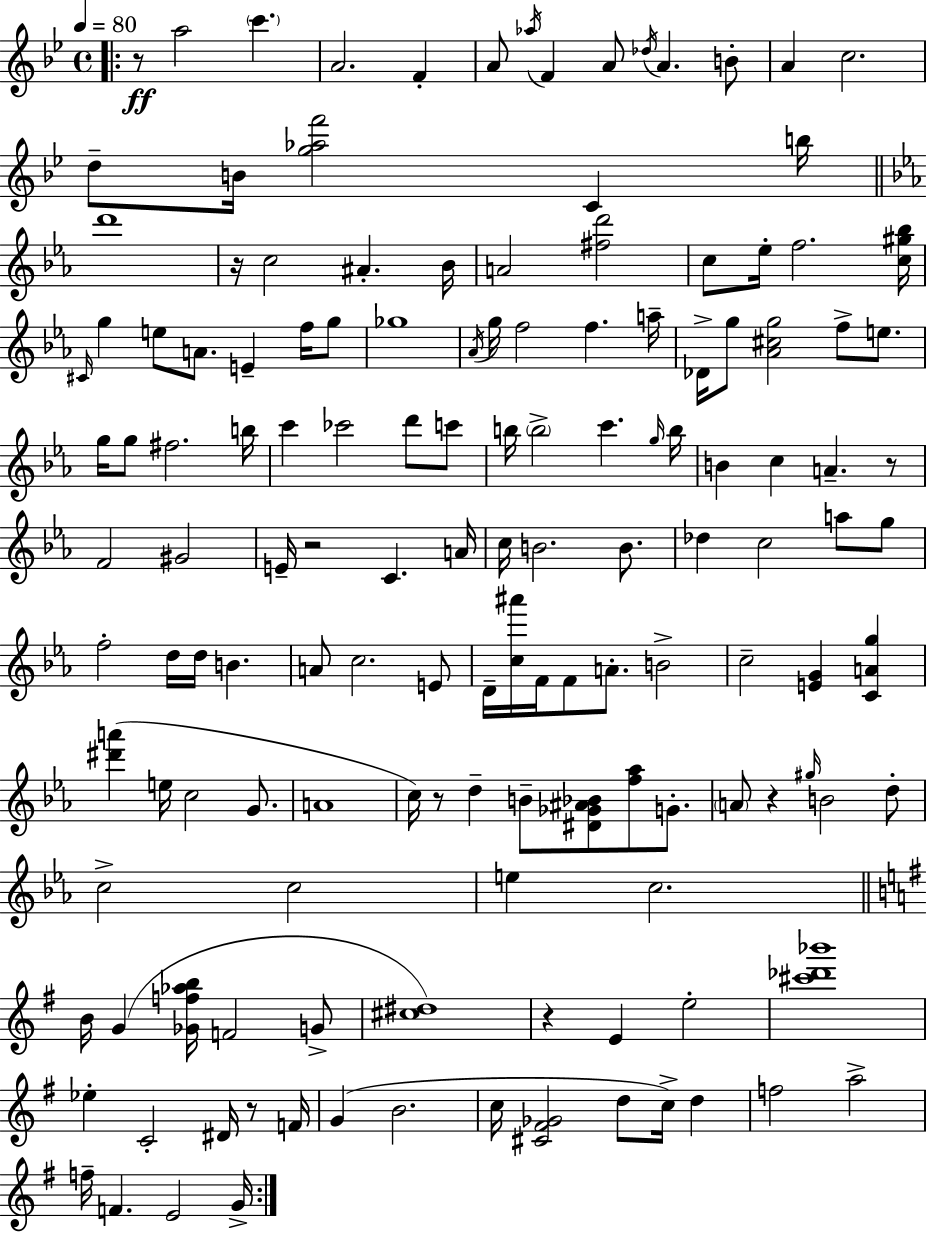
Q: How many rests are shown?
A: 8